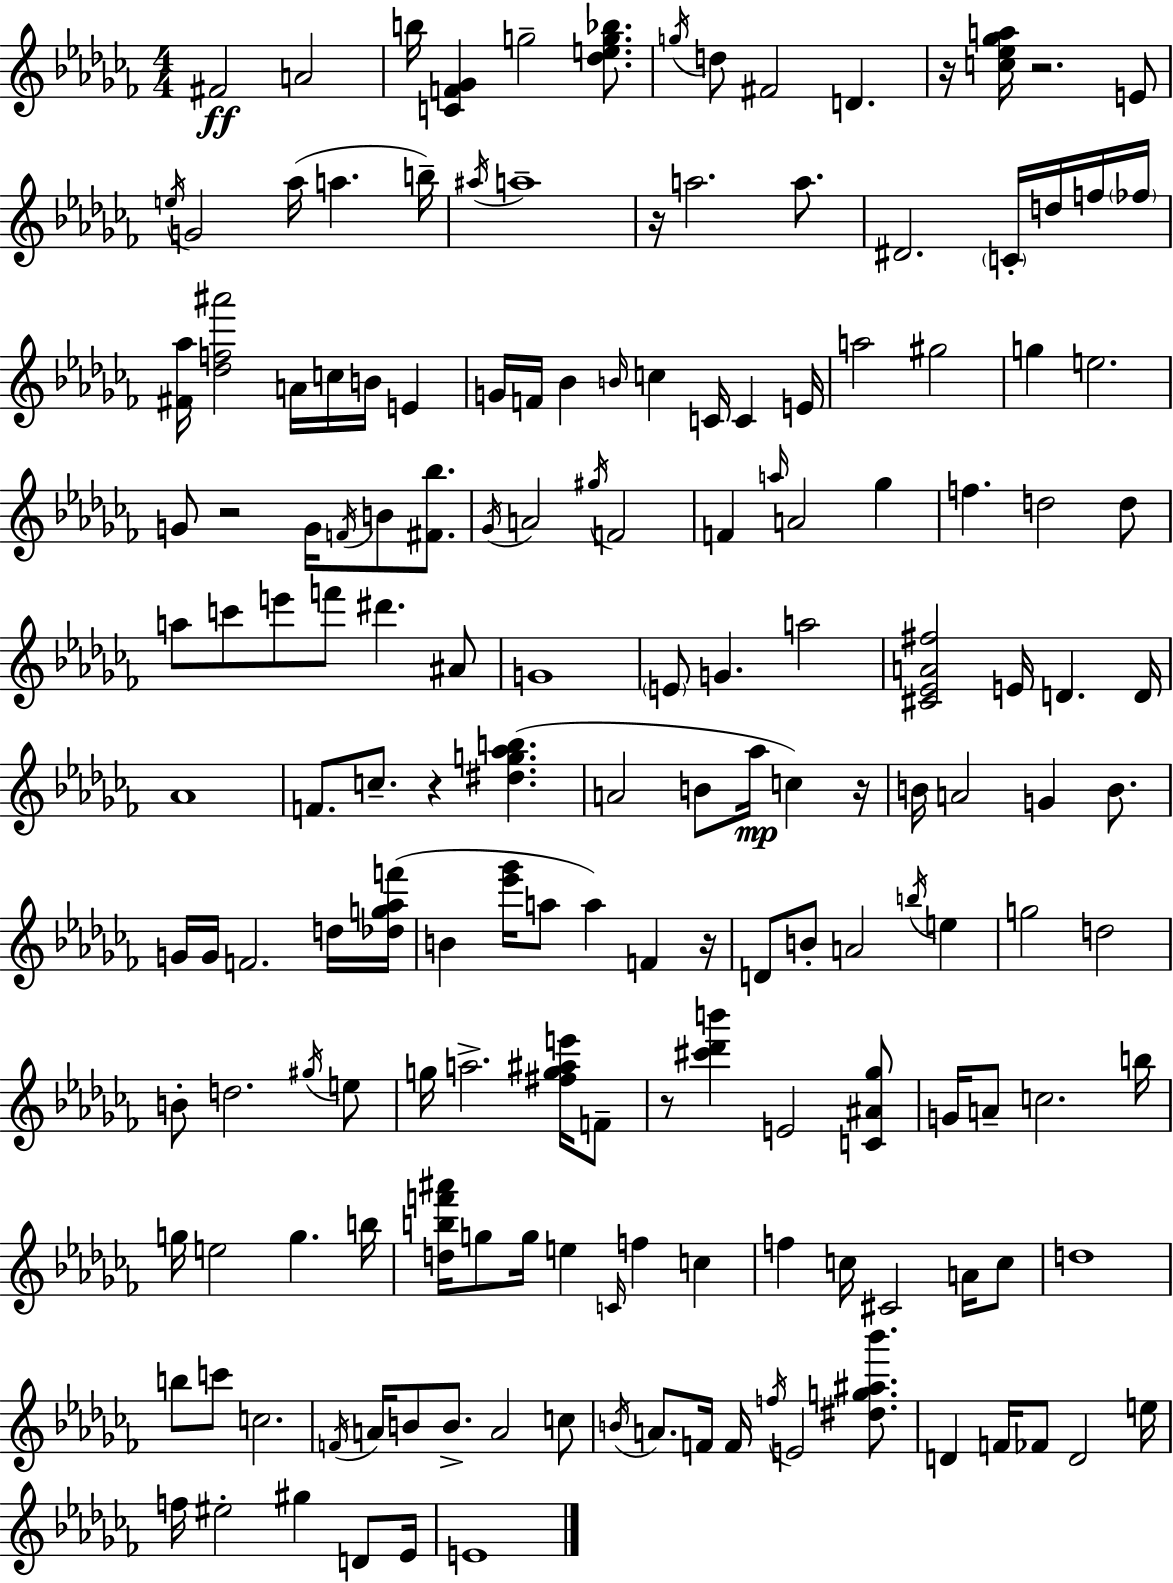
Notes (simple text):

F#4/h A4/h B5/s [C4,F4,Gb4]/q G5/h [Db5,E5,G5,Bb5]/e. {G5/s} D5/e F#4/h D4/q. R/s [C5,Eb5,Gb5,A5]/s R/h. E4/e {E5/s} G4/h Ab5/s A5/q. B5/s {A#5/s} A5/w R/s A5/h. A5/e. D#4/h. C4/s D5/s F5/s Fb5/s [F#4,Ab5]/s [Db5,F5,A#6]/h A4/s C5/s B4/s E4/q G4/s F4/s Bb4/q {B4/s} C5/q C4/s C4/q E4/s A5/h G#5/h G5/q E5/h. G4/e R/h G4/s {F4/s} B4/e [F#4,Bb5]/e. {Gb4/s} A4/h {G#5/s} F4/h F4/q {A5/s} A4/h Gb5/q F5/q. D5/h D5/e A5/e C6/e E6/e F6/e D#6/q. A#4/e G4/w E4/e G4/q. A5/h [C#4,Eb4,A4,F#5]/h E4/s D4/q. D4/s Ab4/w F4/e. C5/e. R/q [D#5,G5,Ab5,B5]/q. A4/h B4/e Ab5/s C5/q R/s B4/s A4/h G4/q B4/e. G4/s G4/s F4/h. D5/s [Db5,G5,Ab5,F6]/s B4/q [Eb6,Gb6]/s A5/e A5/q F4/q R/s D4/e B4/e A4/h {B5/s} E5/q G5/h D5/h B4/e D5/h. {G#5/s} E5/e G5/s A5/h. [F#5,G5,A#5,E6]/s F4/e R/e [C#6,Db6,B6]/q E4/h [C4,A#4,Gb5]/e G4/s A4/e C5/h. B5/s G5/s E5/h G5/q. B5/s [D5,B5,F6,A#6]/s G5/e G5/s E5/q {C4/s} F5/q C5/q F5/q C5/s C#4/h A4/s C5/e D5/w B5/e C6/e C5/h. {F4/s} A4/s B4/e B4/e. A4/h C5/e {B4/s} A4/e. F4/s F4/s {F5/s} E4/h [D#5,G5,A#5,Bb6]/e. D4/q F4/s Fb4/e D4/h E5/s F5/s E#5/h G#5/q D4/e Eb4/s E4/w